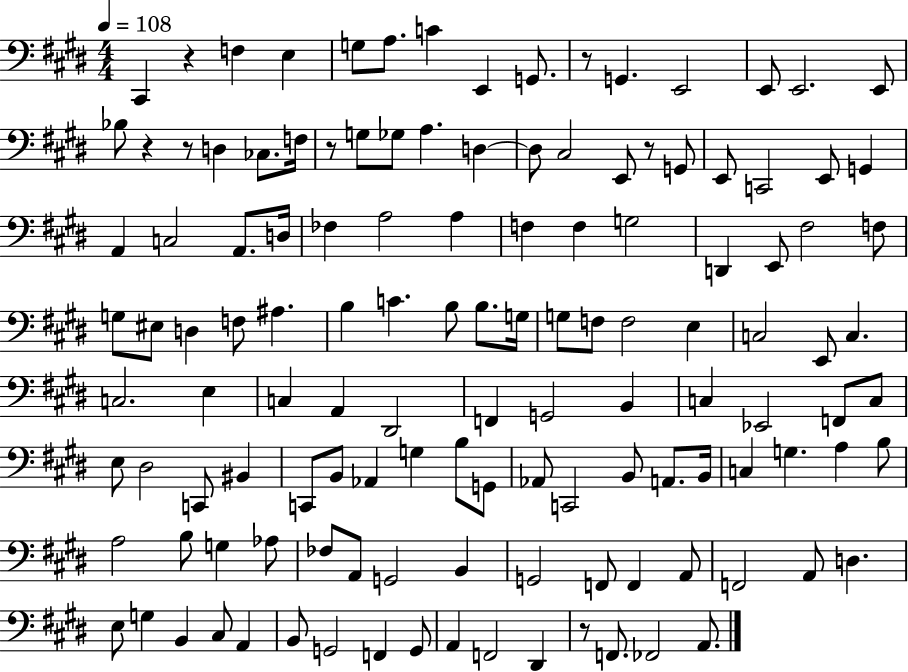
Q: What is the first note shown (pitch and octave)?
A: C#2